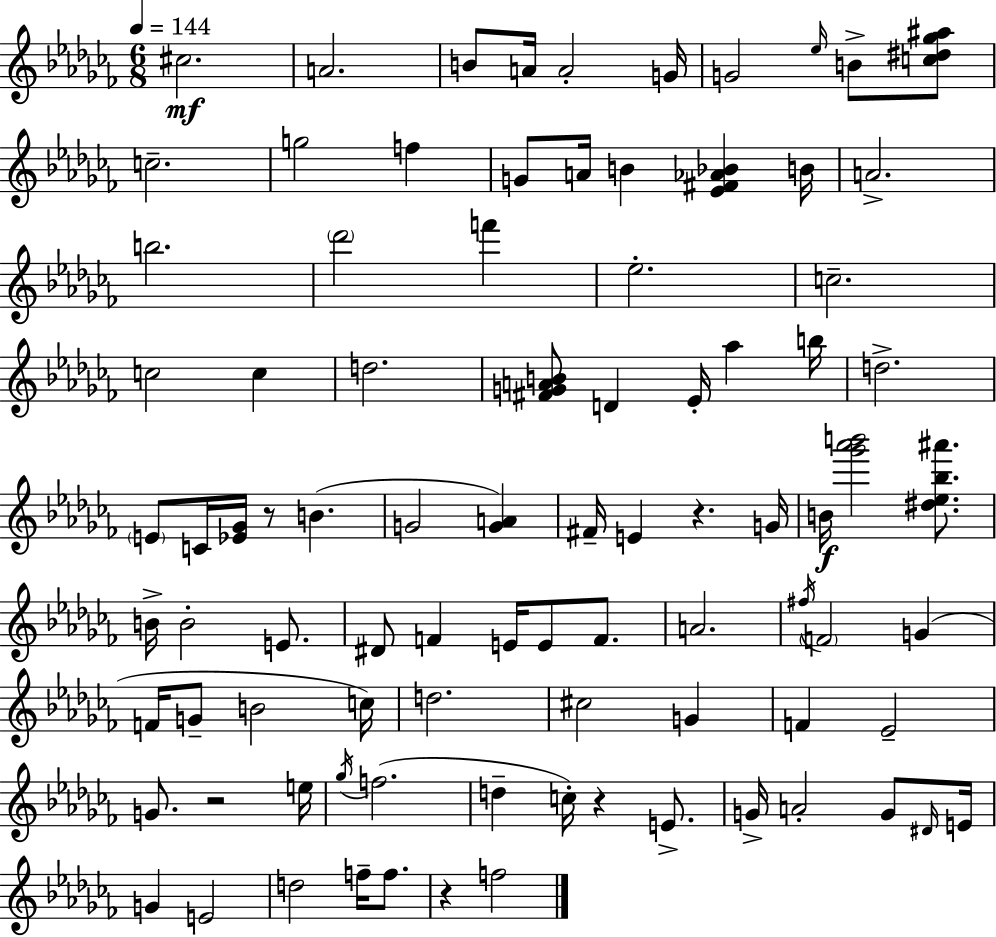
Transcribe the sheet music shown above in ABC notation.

X:1
T:
M:6/8
L:1/8
Q:1/4=144
K:Abm
!mf!^c6 | =A6 | =B =A/2 .=A4 =G/2 | =G4 {e/2} !accent!=B [=c^d_g^a] |
!tenuto!=c6 | =g4 =f2 | =G =A/2 =B2 [E^F_A_B]2 =B/2 | !accent!=A6 |
=b6 | d'4 =f'2 | .e6 | !tenuto!=c6 |
=c4 =c2 | =d6 | [^F=G=A=B] =D2 .E/2 _a2 =b/2 | !accent!=d6 |
=E =C/2 [_EG]/2 z (=B3 | =G4 [=G=A]2) | !tenuto!^F/2 =E2 z3 =G/2 | !f!=B/2 [g'a'=b']4 [^de_b^a']3/2 |
!accent!=B/2 .=B4 =E3/2 | ^D =F2 =E/2 =E =F3/2 | =A6 | {/^f/2} =F4 (=G2 |
=F/2 !tenuto!=G =B4 =c/2) | =d6 | ^c4 =G2 | =F2 !tenuto!E4 |
=G3/2 z4 =e/2 | {/g/2} (=f6 | !tenuto!=d2 .=c/2) z2 !accent!=E3/2 | !accent!=G/2 .=A4 =G {^D/2} =E/2 |
=G2 =E4 | =d4 !tenuto!=f/2 =f3/2 | z2 =f4 |]